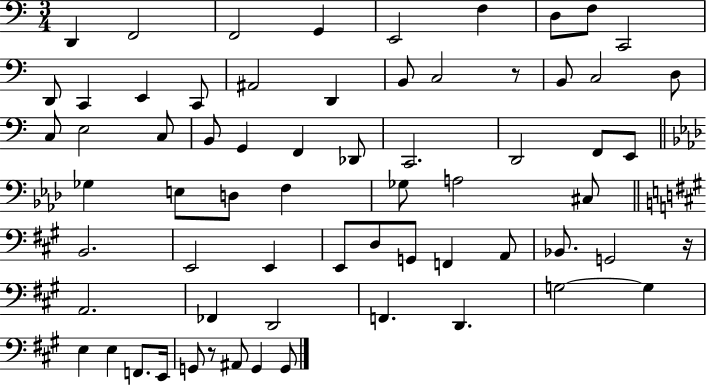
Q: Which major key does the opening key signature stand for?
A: C major